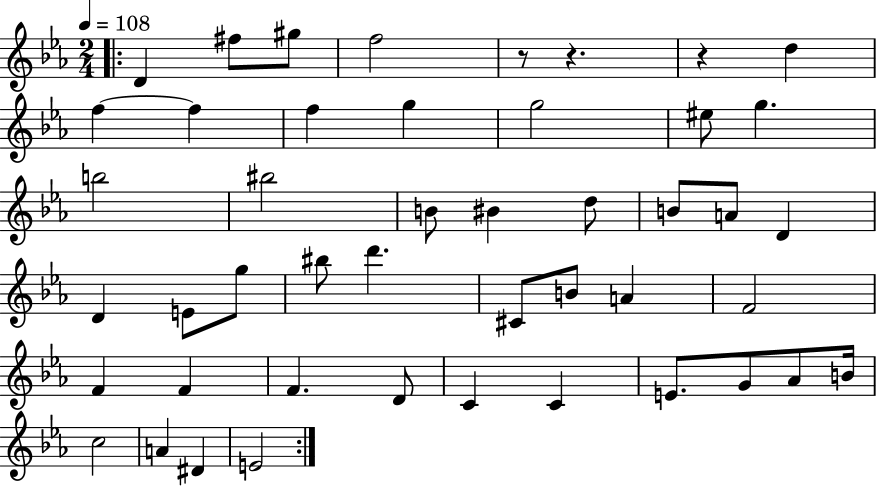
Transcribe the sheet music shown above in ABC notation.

X:1
T:
M:2/4
L:1/8
Q:1/4=108
K:Eb
|: D2 ^f ^g | f4 | z z3 | z2 d2 |
f2- f2 | f2 g2 | g4 | ^e g3 |
=b4 | ^b4 | =B ^B2 d | =B =A D2 |
D2 =E g | ^b d'3 | ^C =B =A2 | F4 |
F2 F2 | F3 D | C2 C2 | =E3/2 G A =B/2 |
c4 | =A2 ^D2 | =E4 :|